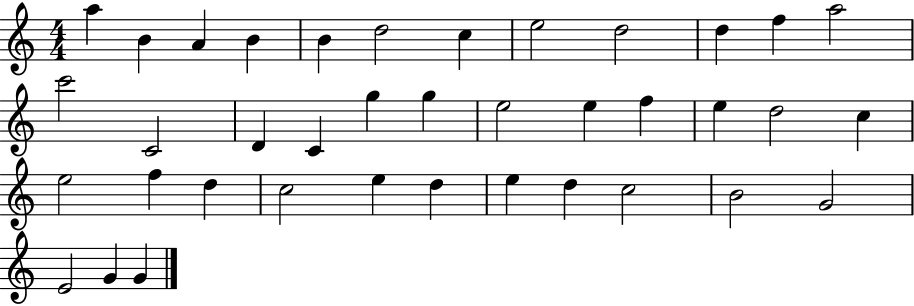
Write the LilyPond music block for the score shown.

{
  \clef treble
  \numericTimeSignature
  \time 4/4
  \key c \major
  a''4 b'4 a'4 b'4 | b'4 d''2 c''4 | e''2 d''2 | d''4 f''4 a''2 | \break c'''2 c'2 | d'4 c'4 g''4 g''4 | e''2 e''4 f''4 | e''4 d''2 c''4 | \break e''2 f''4 d''4 | c''2 e''4 d''4 | e''4 d''4 c''2 | b'2 g'2 | \break e'2 g'4 g'4 | \bar "|."
}